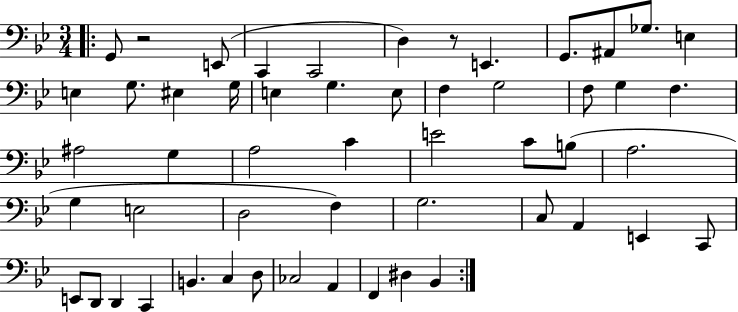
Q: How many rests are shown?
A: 2